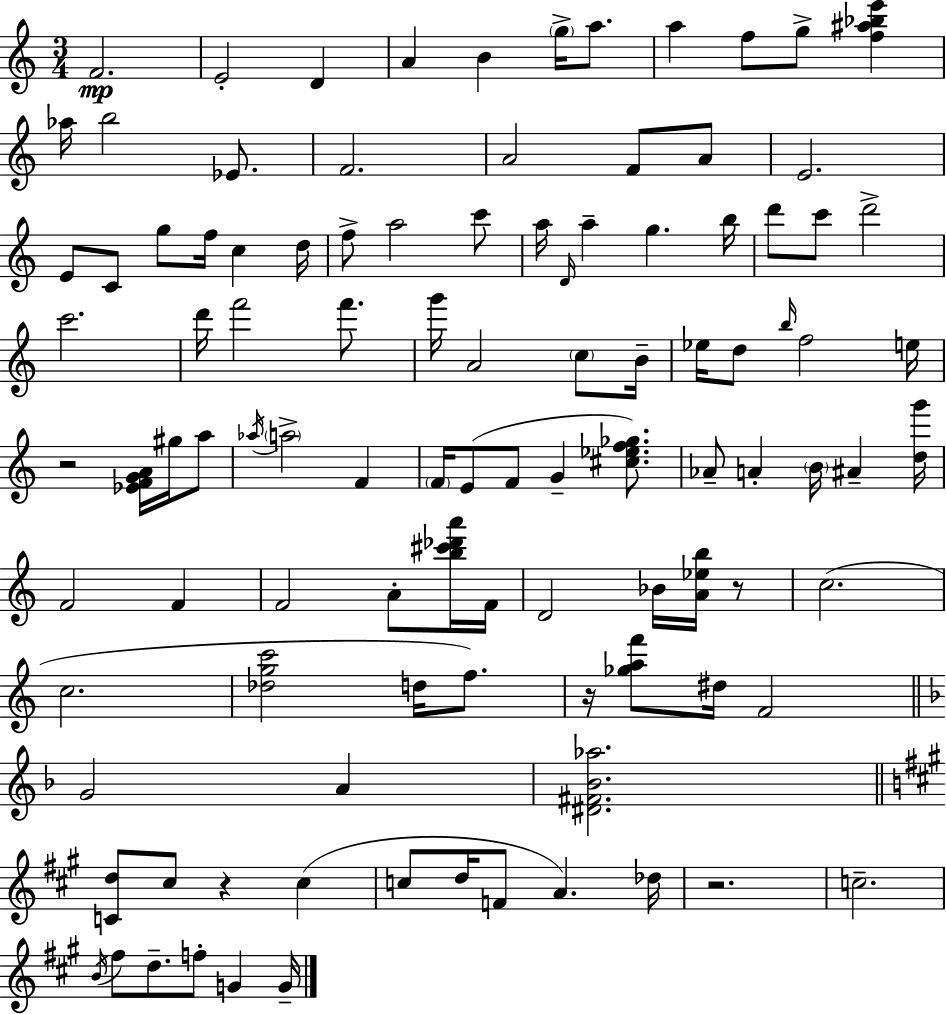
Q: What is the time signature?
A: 3/4